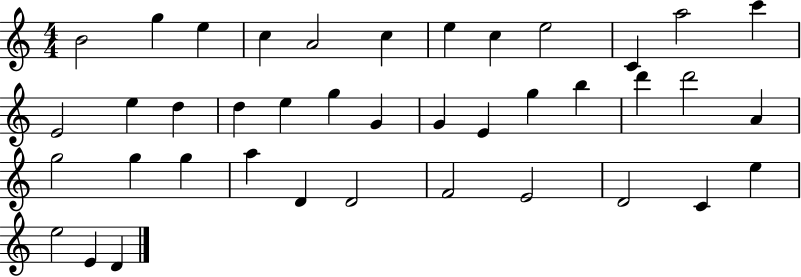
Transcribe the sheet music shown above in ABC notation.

X:1
T:
M:4/4
L:1/8
K:C
B4 g2 e2 | c2 A4 c2 | e2 c2 e4 | C2 a4 c'2 |
E4 e2 d2 | d2 e2 g2 G2 | G2 E2 g2 b2 | d'2 d'4 A2 |
g4 g2 g2 | a2 D2 D4 | F4 E4 | D4 C2 e2 |
e4 E2 D2 |]